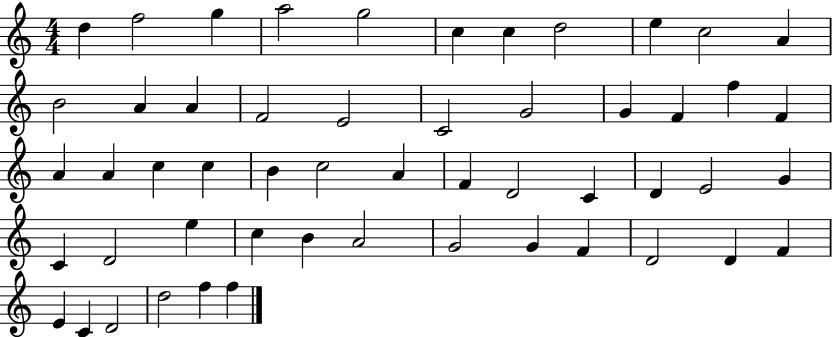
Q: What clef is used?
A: treble